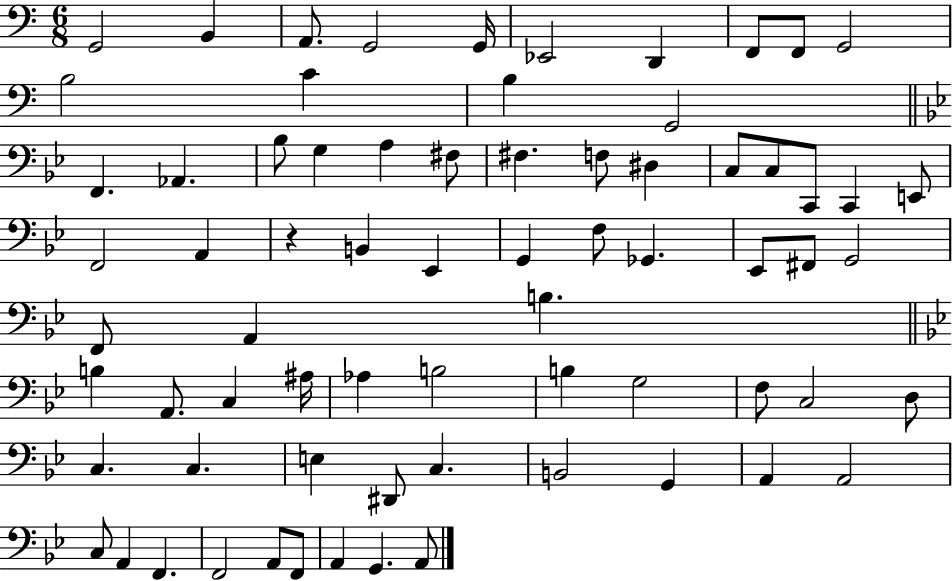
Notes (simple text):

G2/h B2/q A2/e. G2/h G2/s Eb2/h D2/q F2/e F2/e G2/h B3/h C4/q B3/q G2/h F2/q. Ab2/q. Bb3/e G3/q A3/q F#3/e F#3/q. F3/e D#3/q C3/e C3/e C2/e C2/q E2/e F2/h A2/q R/q B2/q Eb2/q G2/q F3/e Gb2/q. Eb2/e F#2/e G2/h F2/e A2/q B3/q. B3/q A2/e. C3/q A#3/s Ab3/q B3/h B3/q G3/h F3/e C3/h D3/e C3/q. C3/q. E3/q D#2/e C3/q. B2/h G2/q A2/q A2/h C3/e A2/q F2/q. F2/h A2/e F2/e A2/q G2/q. A2/e